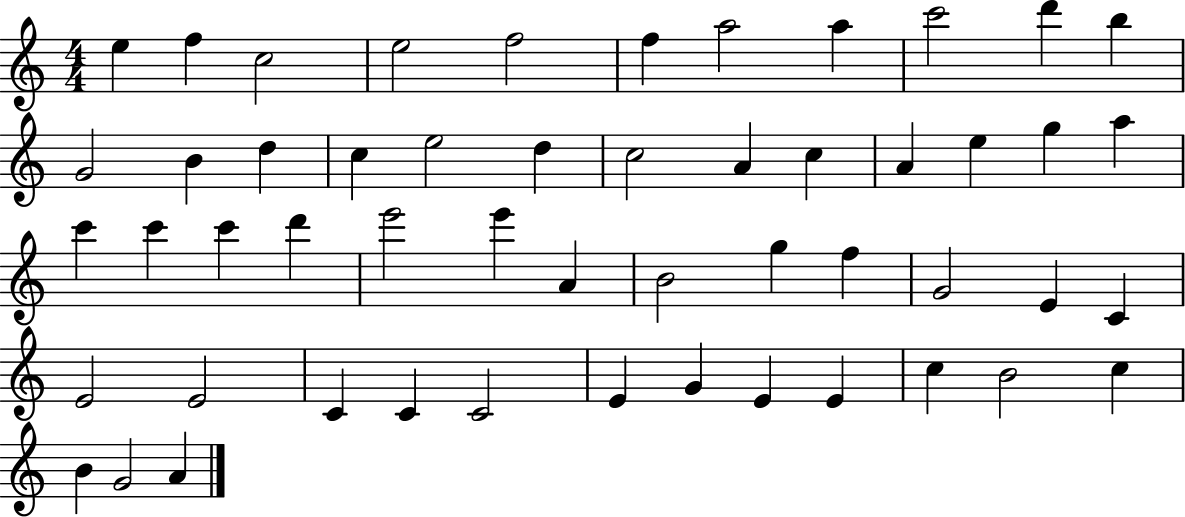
X:1
T:
M:4/4
L:1/8
K:C
e2 f2 c4 | e4 f4 | f2 a4 a2 | c'4 d'2 b2 |
G4 B2 d2 | c2 e4 d2 | c4 A2 c2 | A2 e2 g2 a2 |
c'2 c'2 c'2 d'2 | e'4 e'2 A2 | B4 g2 f2 | G4 E2 C2 |
E4 E4 | C2 C2 C4 | E2 G2 E2 E2 | c2 B4 c2 |
B2 G4 A2 |]